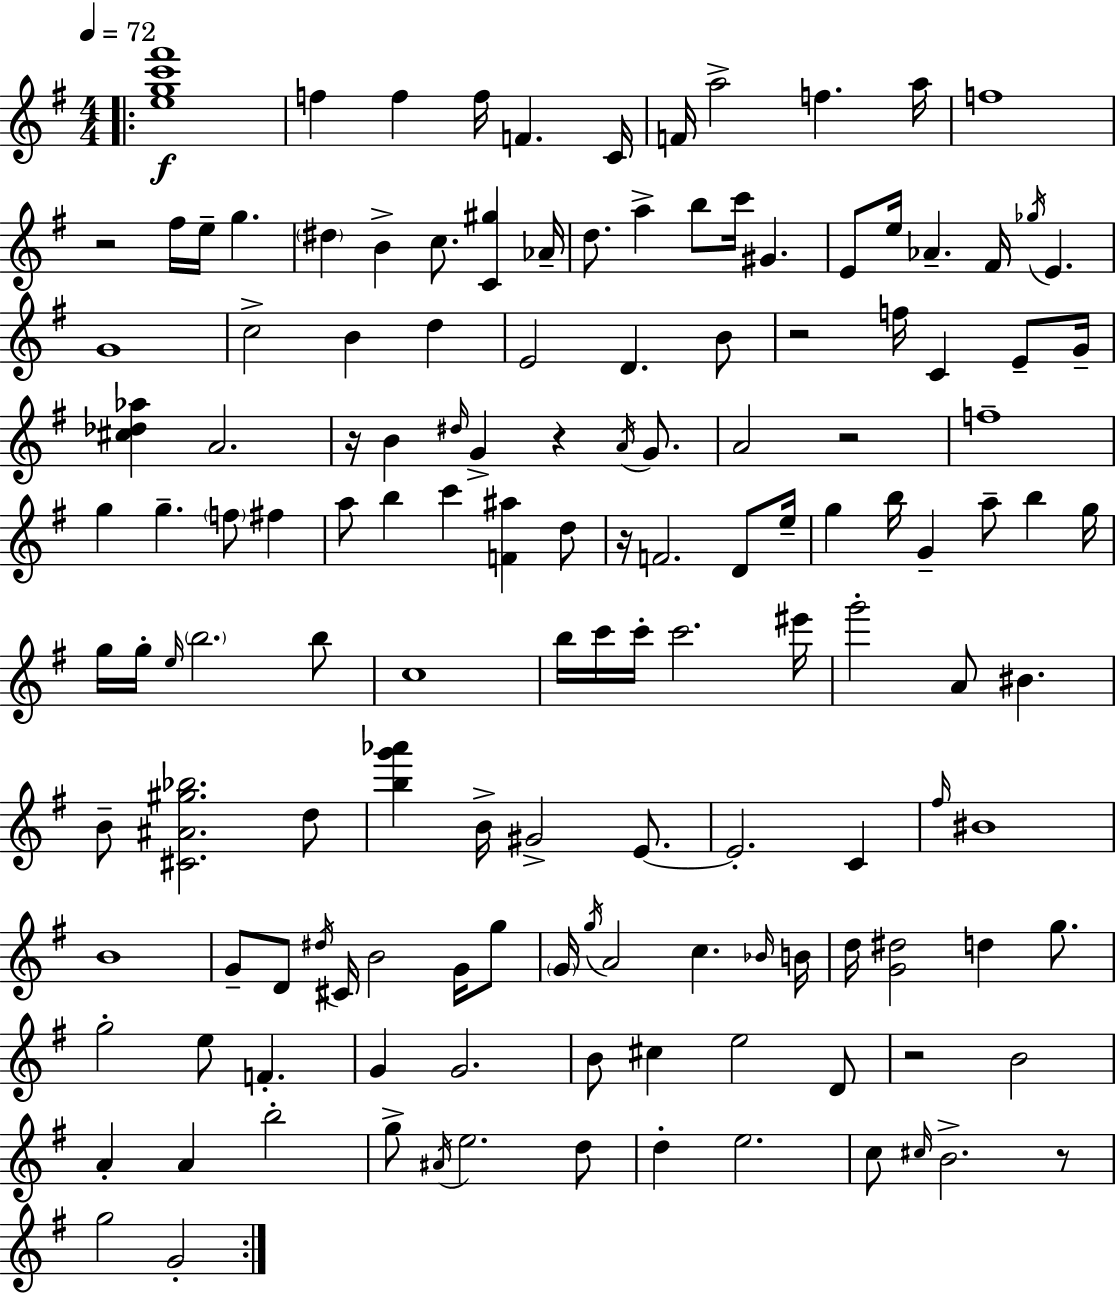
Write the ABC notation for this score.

X:1
T:
M:4/4
L:1/8
Q:1/4=72
K:G
|: !f![egc'f']8 | =f2 =f2 =f/2 =F3 C/2 | =F/2 !accent!a4 =f3 a/2 | =f8 |
z4 f/2 !tenuto!e/2 g3 | ^d2 !accent!B2 c3/2 [C^g]2 !tenuto!_A/2 | d3/2 !accent!a2 b c'/2 ^G3 | E e/2 !tenuto!_A3 F/2 {/_g/2} E3 |
G8 | !accent!c4 B2 d2 | E4 D3 B | z4 =f/2 C2 !tenuto!E !tenuto!G/2 |
[^c_d_a]2 =A6 | z/2 B2 {^d/2} !accent!G2 z2 {/A/2} G3/2 | A4 z4 | !tenuto!=f8 |
g2 !tenuto!g3 =f ^f2 | a b2 c'2 [=F^a]2 d | z/2 =F6 D !tenuto!e/2 | g2 b/2 !tenuto!G2 !tenuto!a b2 g/2 |
g/2 .g/2 {e/2} b6 b | c8 | b/2 c'/2 .c'/2 c'6 ^e'/2 | .g'4 A ^B3 |
!tenuto!B [^C^A^g_b]6 d | [bg'_a']2 !accent!B/2 !accent!^G4 E3/2- | .E6 C2 | {f/2} ^B8 |
B8 | !tenuto!G D {/^d/2} ^C/2 B4 G/2 g | G/2 {/g/2} A4 c3 {_B/2} =B/2 | d/2 [G^d]4 =d2 g3/2 |
.g4 e .=F3 | G2 G6 | B ^c2 e4 D | z4 B4 |
.A2 A2 .b4 | !accent!g {/^A/2} e6 d | .d2 e6 | c {^c/2} !accent!B6 z |
g4 .G4 :|